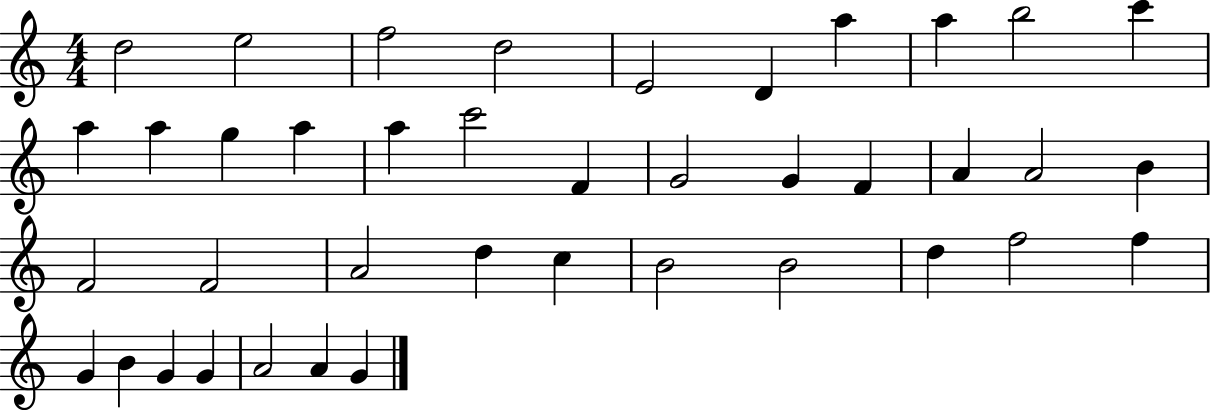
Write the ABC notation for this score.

X:1
T:
M:4/4
L:1/8
K:C
d4 e4 | f4 d4 | E4 D2 a2 | a2 b4 c'2 |
a2 a2 g2 a2 | a2 c'4 F2 | G4 G2 F2 | A2 A4 B2 |
F4 F4 | A4 d2 c2 | B4 B4 | d2 f4 f2 |
G2 B2 G2 G2 | A4 A2 G2 |]